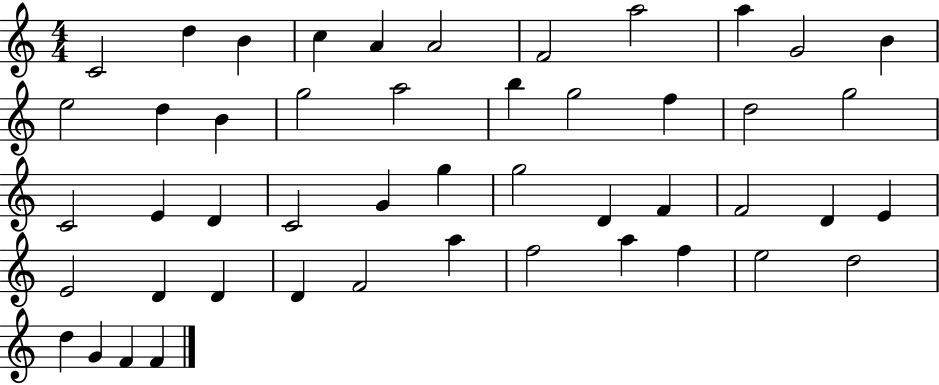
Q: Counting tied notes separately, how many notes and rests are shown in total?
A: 48